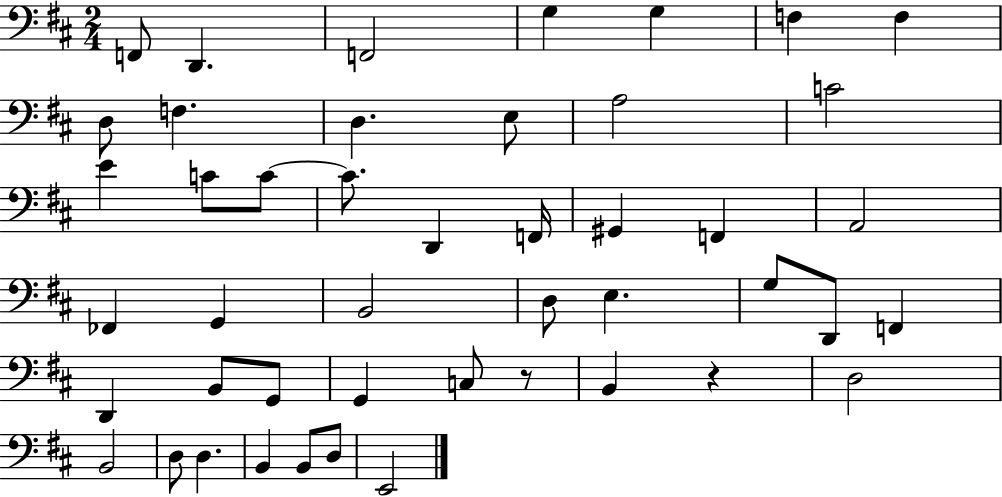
{
  \clef bass
  \numericTimeSignature
  \time 2/4
  \key d \major
  f,8 d,4. | f,2 | g4 g4 | f4 f4 | \break d8 f4. | d4. e8 | a2 | c'2 | \break e'4 c'8 c'8~ | c'8. d,4 f,16 | gis,4 f,4 | a,2 | \break fes,4 g,4 | b,2 | d8 e4. | g8 d,8 f,4 | \break d,4 b,8 g,8 | g,4 c8 r8 | b,4 r4 | d2 | \break b,2 | d8 d4. | b,4 b,8 d8 | e,2 | \break \bar "|."
}